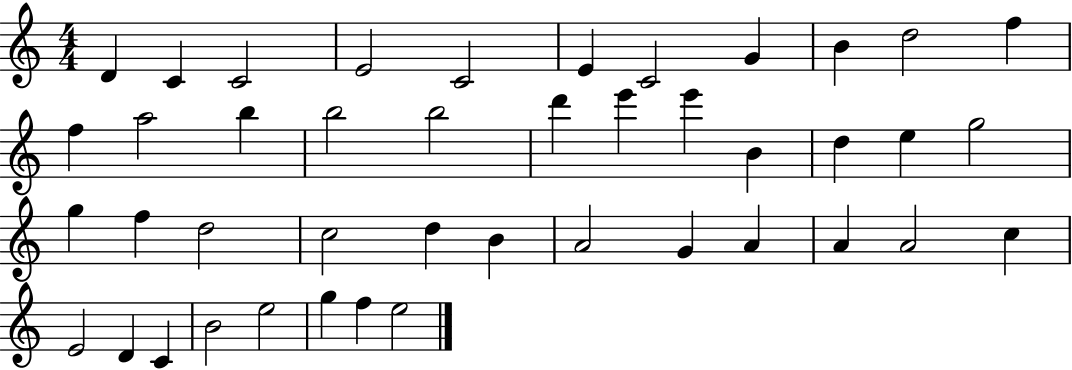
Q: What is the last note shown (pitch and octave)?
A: E5